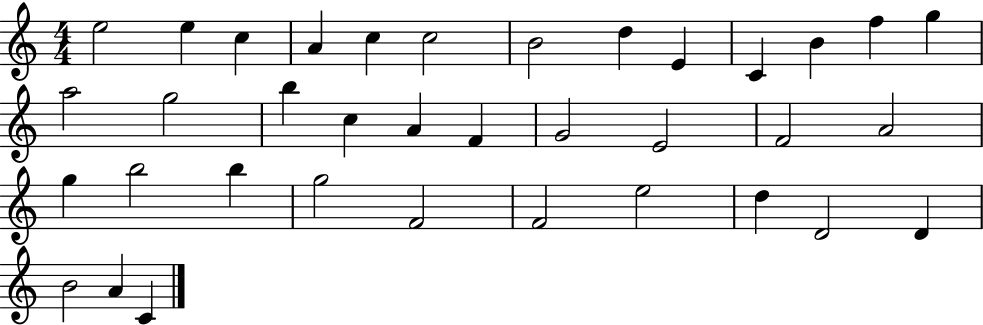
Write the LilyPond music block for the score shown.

{
  \clef treble
  \numericTimeSignature
  \time 4/4
  \key c \major
  e''2 e''4 c''4 | a'4 c''4 c''2 | b'2 d''4 e'4 | c'4 b'4 f''4 g''4 | \break a''2 g''2 | b''4 c''4 a'4 f'4 | g'2 e'2 | f'2 a'2 | \break g''4 b''2 b''4 | g''2 f'2 | f'2 e''2 | d''4 d'2 d'4 | \break b'2 a'4 c'4 | \bar "|."
}